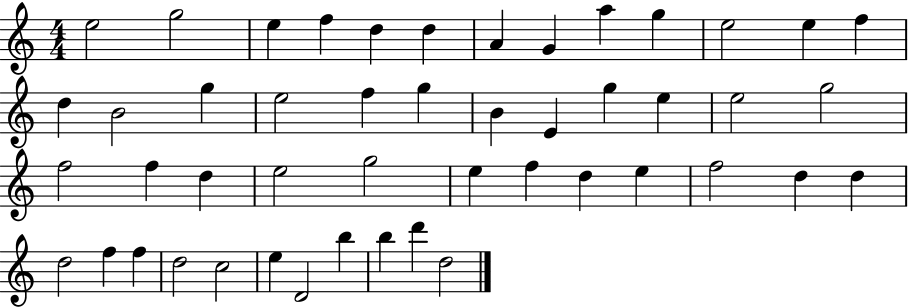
E5/h G5/h E5/q F5/q D5/q D5/q A4/q G4/q A5/q G5/q E5/h E5/q F5/q D5/q B4/h G5/q E5/h F5/q G5/q B4/q E4/q G5/q E5/q E5/h G5/h F5/h F5/q D5/q E5/h G5/h E5/q F5/q D5/q E5/q F5/h D5/q D5/q D5/h F5/q F5/q D5/h C5/h E5/q D4/h B5/q B5/q D6/q D5/h